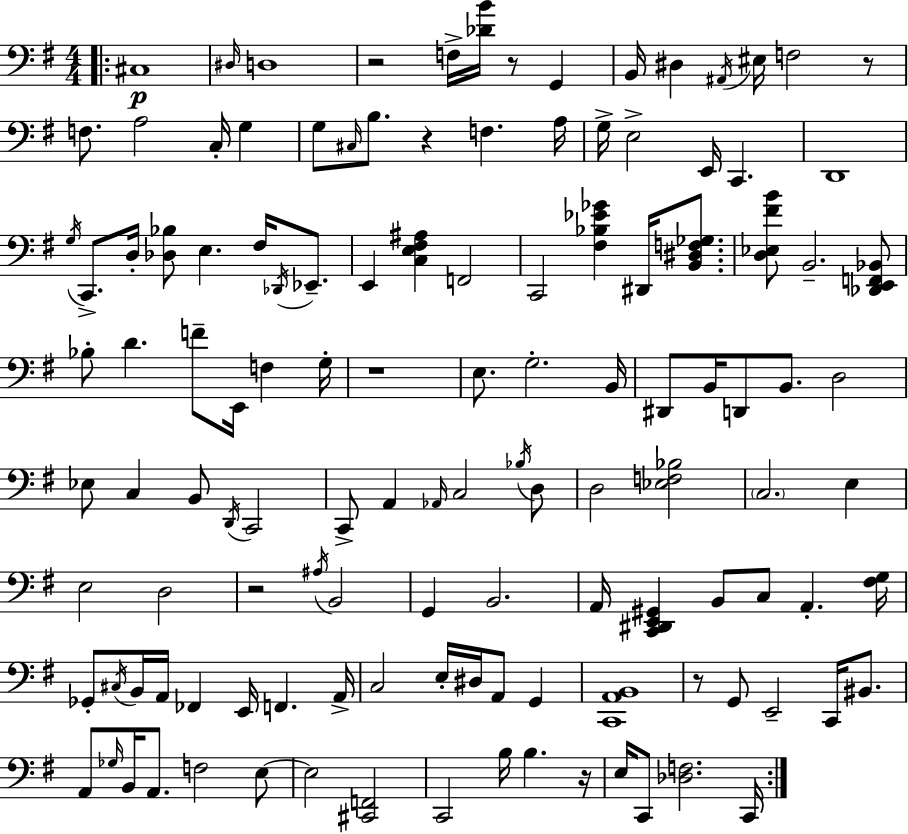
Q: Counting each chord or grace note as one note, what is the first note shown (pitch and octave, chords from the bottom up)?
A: C#3